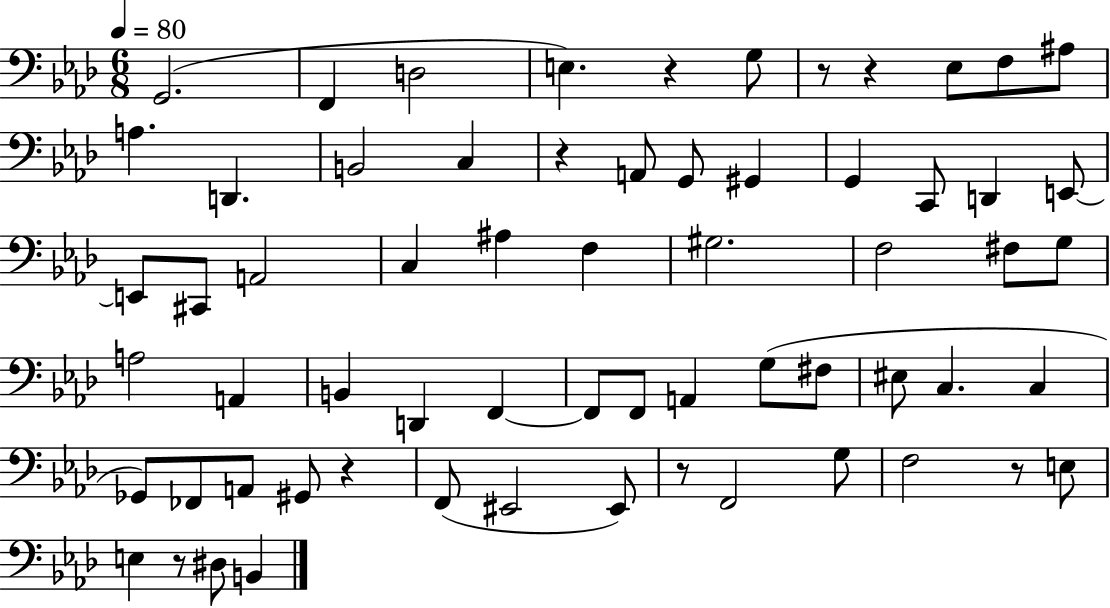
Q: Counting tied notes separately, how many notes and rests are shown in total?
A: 64